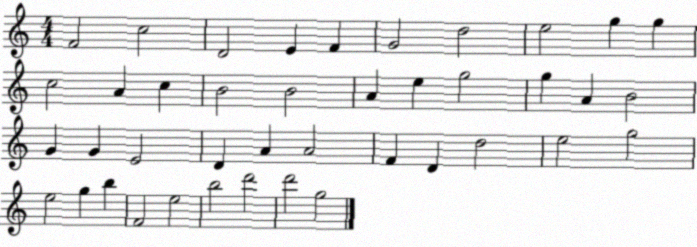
X:1
T:
M:4/4
L:1/8
K:C
F4 c4 | D4 E2 F2 | G4 d4 | e4 g2 g2 |
c4 A2 c2 | B4 B4 | A2 e2 g4 | g2 A2 B4 |
G2 G2 E4 | D2 A2 A4 | F2 D2 d4 | e4 g4 |
e4 g2 b2 | F4 e4 | b4 d'4 | d'4 g4 |]